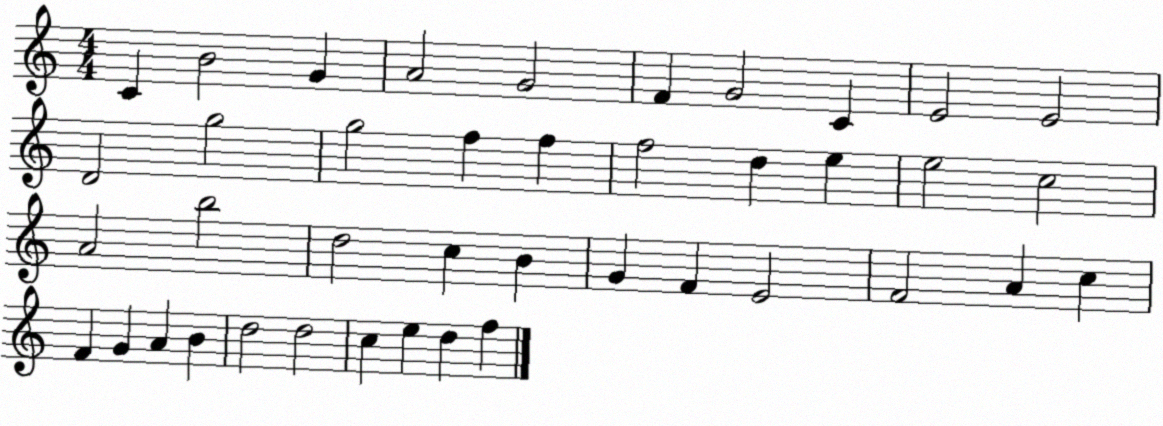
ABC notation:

X:1
T:
M:4/4
L:1/8
K:C
C2 B4 G2 | A4 G4 | F2 G4 C2 | E4 E4 |
D4 g4 | g4 f2 f2 | f4 d2 e2 | e4 c4 |
A4 b4 | d4 c2 B2 | G2 F2 E4 | F4 A2 c2 |
F2 G2 A2 B2 | d4 d4 | c2 e2 d2 f2 |]